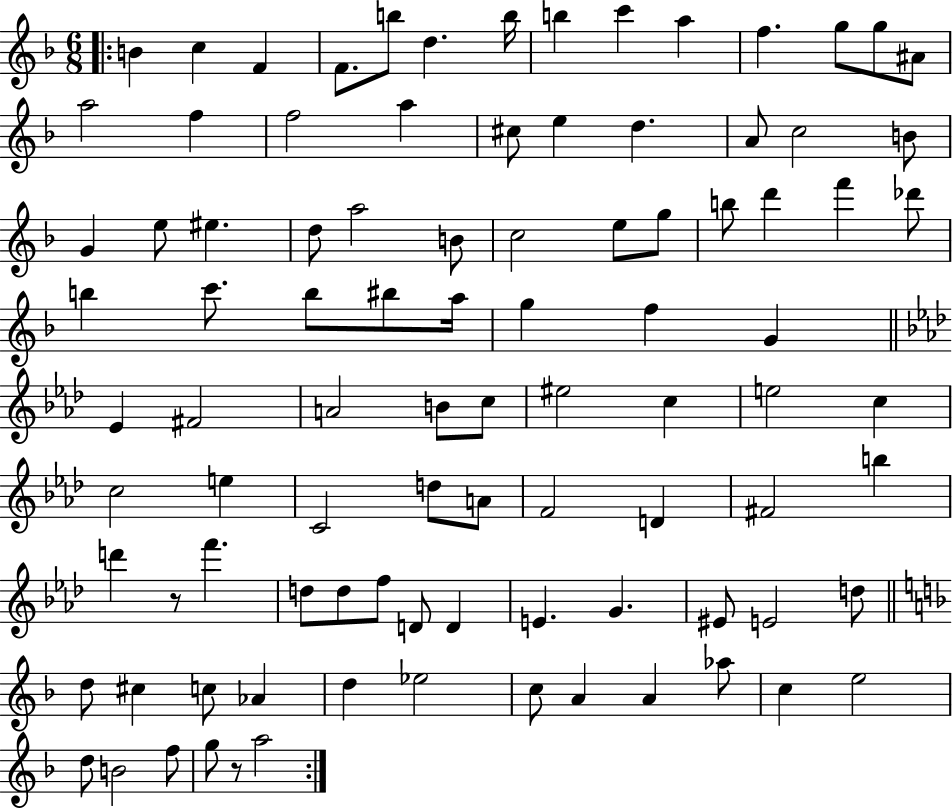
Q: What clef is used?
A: treble